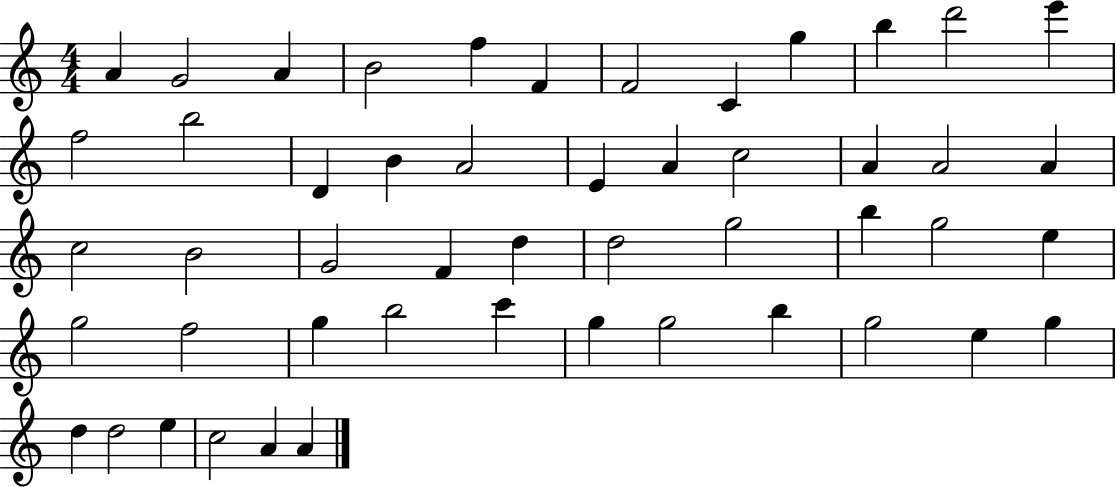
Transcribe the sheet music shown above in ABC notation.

X:1
T:
M:4/4
L:1/8
K:C
A2 G4 A2 | B4 f2 F2 | F4 C2 g2 | b2 d'4 e'2 |
f4 b4 | D2 B2 A4 | E2 A2 c4 | A2 A4 A2 |
c4 B4 | G4 F2 d2 | d4 g4 | b2 g4 e2 |
g4 f4 | g2 b4 c'2 | g2 g4 b2 | g4 e2 g2 |
d2 d4 e2 | c4 A2 A2 |]